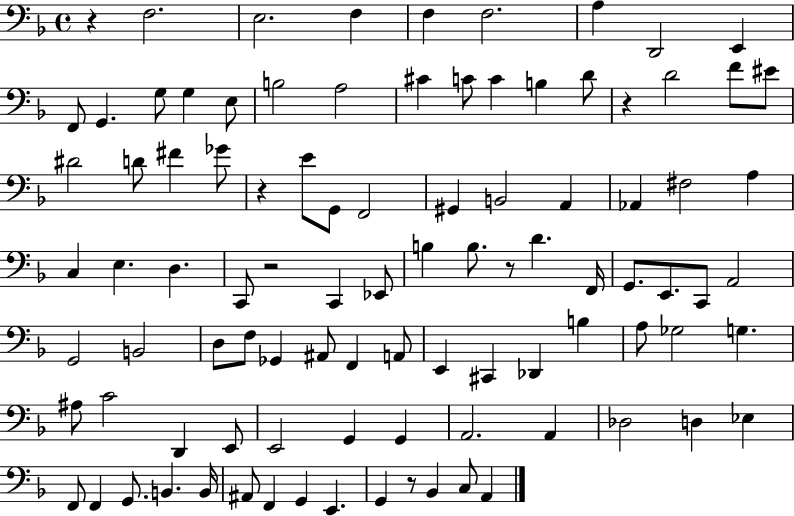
{
  \clef bass
  \time 4/4
  \defaultTimeSignature
  \key f \major
  r4 f2. | e2. f4 | f4 f2. | a4 d,2 e,4 | \break f,8 g,4. g8 g4 e8 | b2 a2 | cis'4 c'8 c'4 b4 d'8 | r4 d'2 f'8 eis'8 | \break dis'2 d'8 fis'4 ges'8 | r4 e'8 g,8 f,2 | gis,4 b,2 a,4 | aes,4 fis2 a4 | \break c4 e4. d4. | c,8 r2 c,4 ees,8 | b4 b8. r8 d'4. f,16 | g,8. e,8. c,8 a,2 | \break g,2 b,2 | d8 f8 ges,4 ais,8 f,4 a,8 | e,4 cis,4 des,4 b4 | a8 ges2 g4. | \break ais8 c'2 d,4 e,8 | e,2 g,4 g,4 | a,2. a,4 | des2 d4 ees4 | \break f,8 f,4 g,8. b,4. b,16 | ais,8 f,4 g,4 e,4. | g,4 r8 bes,4 c8 a,4 | \bar "|."
}